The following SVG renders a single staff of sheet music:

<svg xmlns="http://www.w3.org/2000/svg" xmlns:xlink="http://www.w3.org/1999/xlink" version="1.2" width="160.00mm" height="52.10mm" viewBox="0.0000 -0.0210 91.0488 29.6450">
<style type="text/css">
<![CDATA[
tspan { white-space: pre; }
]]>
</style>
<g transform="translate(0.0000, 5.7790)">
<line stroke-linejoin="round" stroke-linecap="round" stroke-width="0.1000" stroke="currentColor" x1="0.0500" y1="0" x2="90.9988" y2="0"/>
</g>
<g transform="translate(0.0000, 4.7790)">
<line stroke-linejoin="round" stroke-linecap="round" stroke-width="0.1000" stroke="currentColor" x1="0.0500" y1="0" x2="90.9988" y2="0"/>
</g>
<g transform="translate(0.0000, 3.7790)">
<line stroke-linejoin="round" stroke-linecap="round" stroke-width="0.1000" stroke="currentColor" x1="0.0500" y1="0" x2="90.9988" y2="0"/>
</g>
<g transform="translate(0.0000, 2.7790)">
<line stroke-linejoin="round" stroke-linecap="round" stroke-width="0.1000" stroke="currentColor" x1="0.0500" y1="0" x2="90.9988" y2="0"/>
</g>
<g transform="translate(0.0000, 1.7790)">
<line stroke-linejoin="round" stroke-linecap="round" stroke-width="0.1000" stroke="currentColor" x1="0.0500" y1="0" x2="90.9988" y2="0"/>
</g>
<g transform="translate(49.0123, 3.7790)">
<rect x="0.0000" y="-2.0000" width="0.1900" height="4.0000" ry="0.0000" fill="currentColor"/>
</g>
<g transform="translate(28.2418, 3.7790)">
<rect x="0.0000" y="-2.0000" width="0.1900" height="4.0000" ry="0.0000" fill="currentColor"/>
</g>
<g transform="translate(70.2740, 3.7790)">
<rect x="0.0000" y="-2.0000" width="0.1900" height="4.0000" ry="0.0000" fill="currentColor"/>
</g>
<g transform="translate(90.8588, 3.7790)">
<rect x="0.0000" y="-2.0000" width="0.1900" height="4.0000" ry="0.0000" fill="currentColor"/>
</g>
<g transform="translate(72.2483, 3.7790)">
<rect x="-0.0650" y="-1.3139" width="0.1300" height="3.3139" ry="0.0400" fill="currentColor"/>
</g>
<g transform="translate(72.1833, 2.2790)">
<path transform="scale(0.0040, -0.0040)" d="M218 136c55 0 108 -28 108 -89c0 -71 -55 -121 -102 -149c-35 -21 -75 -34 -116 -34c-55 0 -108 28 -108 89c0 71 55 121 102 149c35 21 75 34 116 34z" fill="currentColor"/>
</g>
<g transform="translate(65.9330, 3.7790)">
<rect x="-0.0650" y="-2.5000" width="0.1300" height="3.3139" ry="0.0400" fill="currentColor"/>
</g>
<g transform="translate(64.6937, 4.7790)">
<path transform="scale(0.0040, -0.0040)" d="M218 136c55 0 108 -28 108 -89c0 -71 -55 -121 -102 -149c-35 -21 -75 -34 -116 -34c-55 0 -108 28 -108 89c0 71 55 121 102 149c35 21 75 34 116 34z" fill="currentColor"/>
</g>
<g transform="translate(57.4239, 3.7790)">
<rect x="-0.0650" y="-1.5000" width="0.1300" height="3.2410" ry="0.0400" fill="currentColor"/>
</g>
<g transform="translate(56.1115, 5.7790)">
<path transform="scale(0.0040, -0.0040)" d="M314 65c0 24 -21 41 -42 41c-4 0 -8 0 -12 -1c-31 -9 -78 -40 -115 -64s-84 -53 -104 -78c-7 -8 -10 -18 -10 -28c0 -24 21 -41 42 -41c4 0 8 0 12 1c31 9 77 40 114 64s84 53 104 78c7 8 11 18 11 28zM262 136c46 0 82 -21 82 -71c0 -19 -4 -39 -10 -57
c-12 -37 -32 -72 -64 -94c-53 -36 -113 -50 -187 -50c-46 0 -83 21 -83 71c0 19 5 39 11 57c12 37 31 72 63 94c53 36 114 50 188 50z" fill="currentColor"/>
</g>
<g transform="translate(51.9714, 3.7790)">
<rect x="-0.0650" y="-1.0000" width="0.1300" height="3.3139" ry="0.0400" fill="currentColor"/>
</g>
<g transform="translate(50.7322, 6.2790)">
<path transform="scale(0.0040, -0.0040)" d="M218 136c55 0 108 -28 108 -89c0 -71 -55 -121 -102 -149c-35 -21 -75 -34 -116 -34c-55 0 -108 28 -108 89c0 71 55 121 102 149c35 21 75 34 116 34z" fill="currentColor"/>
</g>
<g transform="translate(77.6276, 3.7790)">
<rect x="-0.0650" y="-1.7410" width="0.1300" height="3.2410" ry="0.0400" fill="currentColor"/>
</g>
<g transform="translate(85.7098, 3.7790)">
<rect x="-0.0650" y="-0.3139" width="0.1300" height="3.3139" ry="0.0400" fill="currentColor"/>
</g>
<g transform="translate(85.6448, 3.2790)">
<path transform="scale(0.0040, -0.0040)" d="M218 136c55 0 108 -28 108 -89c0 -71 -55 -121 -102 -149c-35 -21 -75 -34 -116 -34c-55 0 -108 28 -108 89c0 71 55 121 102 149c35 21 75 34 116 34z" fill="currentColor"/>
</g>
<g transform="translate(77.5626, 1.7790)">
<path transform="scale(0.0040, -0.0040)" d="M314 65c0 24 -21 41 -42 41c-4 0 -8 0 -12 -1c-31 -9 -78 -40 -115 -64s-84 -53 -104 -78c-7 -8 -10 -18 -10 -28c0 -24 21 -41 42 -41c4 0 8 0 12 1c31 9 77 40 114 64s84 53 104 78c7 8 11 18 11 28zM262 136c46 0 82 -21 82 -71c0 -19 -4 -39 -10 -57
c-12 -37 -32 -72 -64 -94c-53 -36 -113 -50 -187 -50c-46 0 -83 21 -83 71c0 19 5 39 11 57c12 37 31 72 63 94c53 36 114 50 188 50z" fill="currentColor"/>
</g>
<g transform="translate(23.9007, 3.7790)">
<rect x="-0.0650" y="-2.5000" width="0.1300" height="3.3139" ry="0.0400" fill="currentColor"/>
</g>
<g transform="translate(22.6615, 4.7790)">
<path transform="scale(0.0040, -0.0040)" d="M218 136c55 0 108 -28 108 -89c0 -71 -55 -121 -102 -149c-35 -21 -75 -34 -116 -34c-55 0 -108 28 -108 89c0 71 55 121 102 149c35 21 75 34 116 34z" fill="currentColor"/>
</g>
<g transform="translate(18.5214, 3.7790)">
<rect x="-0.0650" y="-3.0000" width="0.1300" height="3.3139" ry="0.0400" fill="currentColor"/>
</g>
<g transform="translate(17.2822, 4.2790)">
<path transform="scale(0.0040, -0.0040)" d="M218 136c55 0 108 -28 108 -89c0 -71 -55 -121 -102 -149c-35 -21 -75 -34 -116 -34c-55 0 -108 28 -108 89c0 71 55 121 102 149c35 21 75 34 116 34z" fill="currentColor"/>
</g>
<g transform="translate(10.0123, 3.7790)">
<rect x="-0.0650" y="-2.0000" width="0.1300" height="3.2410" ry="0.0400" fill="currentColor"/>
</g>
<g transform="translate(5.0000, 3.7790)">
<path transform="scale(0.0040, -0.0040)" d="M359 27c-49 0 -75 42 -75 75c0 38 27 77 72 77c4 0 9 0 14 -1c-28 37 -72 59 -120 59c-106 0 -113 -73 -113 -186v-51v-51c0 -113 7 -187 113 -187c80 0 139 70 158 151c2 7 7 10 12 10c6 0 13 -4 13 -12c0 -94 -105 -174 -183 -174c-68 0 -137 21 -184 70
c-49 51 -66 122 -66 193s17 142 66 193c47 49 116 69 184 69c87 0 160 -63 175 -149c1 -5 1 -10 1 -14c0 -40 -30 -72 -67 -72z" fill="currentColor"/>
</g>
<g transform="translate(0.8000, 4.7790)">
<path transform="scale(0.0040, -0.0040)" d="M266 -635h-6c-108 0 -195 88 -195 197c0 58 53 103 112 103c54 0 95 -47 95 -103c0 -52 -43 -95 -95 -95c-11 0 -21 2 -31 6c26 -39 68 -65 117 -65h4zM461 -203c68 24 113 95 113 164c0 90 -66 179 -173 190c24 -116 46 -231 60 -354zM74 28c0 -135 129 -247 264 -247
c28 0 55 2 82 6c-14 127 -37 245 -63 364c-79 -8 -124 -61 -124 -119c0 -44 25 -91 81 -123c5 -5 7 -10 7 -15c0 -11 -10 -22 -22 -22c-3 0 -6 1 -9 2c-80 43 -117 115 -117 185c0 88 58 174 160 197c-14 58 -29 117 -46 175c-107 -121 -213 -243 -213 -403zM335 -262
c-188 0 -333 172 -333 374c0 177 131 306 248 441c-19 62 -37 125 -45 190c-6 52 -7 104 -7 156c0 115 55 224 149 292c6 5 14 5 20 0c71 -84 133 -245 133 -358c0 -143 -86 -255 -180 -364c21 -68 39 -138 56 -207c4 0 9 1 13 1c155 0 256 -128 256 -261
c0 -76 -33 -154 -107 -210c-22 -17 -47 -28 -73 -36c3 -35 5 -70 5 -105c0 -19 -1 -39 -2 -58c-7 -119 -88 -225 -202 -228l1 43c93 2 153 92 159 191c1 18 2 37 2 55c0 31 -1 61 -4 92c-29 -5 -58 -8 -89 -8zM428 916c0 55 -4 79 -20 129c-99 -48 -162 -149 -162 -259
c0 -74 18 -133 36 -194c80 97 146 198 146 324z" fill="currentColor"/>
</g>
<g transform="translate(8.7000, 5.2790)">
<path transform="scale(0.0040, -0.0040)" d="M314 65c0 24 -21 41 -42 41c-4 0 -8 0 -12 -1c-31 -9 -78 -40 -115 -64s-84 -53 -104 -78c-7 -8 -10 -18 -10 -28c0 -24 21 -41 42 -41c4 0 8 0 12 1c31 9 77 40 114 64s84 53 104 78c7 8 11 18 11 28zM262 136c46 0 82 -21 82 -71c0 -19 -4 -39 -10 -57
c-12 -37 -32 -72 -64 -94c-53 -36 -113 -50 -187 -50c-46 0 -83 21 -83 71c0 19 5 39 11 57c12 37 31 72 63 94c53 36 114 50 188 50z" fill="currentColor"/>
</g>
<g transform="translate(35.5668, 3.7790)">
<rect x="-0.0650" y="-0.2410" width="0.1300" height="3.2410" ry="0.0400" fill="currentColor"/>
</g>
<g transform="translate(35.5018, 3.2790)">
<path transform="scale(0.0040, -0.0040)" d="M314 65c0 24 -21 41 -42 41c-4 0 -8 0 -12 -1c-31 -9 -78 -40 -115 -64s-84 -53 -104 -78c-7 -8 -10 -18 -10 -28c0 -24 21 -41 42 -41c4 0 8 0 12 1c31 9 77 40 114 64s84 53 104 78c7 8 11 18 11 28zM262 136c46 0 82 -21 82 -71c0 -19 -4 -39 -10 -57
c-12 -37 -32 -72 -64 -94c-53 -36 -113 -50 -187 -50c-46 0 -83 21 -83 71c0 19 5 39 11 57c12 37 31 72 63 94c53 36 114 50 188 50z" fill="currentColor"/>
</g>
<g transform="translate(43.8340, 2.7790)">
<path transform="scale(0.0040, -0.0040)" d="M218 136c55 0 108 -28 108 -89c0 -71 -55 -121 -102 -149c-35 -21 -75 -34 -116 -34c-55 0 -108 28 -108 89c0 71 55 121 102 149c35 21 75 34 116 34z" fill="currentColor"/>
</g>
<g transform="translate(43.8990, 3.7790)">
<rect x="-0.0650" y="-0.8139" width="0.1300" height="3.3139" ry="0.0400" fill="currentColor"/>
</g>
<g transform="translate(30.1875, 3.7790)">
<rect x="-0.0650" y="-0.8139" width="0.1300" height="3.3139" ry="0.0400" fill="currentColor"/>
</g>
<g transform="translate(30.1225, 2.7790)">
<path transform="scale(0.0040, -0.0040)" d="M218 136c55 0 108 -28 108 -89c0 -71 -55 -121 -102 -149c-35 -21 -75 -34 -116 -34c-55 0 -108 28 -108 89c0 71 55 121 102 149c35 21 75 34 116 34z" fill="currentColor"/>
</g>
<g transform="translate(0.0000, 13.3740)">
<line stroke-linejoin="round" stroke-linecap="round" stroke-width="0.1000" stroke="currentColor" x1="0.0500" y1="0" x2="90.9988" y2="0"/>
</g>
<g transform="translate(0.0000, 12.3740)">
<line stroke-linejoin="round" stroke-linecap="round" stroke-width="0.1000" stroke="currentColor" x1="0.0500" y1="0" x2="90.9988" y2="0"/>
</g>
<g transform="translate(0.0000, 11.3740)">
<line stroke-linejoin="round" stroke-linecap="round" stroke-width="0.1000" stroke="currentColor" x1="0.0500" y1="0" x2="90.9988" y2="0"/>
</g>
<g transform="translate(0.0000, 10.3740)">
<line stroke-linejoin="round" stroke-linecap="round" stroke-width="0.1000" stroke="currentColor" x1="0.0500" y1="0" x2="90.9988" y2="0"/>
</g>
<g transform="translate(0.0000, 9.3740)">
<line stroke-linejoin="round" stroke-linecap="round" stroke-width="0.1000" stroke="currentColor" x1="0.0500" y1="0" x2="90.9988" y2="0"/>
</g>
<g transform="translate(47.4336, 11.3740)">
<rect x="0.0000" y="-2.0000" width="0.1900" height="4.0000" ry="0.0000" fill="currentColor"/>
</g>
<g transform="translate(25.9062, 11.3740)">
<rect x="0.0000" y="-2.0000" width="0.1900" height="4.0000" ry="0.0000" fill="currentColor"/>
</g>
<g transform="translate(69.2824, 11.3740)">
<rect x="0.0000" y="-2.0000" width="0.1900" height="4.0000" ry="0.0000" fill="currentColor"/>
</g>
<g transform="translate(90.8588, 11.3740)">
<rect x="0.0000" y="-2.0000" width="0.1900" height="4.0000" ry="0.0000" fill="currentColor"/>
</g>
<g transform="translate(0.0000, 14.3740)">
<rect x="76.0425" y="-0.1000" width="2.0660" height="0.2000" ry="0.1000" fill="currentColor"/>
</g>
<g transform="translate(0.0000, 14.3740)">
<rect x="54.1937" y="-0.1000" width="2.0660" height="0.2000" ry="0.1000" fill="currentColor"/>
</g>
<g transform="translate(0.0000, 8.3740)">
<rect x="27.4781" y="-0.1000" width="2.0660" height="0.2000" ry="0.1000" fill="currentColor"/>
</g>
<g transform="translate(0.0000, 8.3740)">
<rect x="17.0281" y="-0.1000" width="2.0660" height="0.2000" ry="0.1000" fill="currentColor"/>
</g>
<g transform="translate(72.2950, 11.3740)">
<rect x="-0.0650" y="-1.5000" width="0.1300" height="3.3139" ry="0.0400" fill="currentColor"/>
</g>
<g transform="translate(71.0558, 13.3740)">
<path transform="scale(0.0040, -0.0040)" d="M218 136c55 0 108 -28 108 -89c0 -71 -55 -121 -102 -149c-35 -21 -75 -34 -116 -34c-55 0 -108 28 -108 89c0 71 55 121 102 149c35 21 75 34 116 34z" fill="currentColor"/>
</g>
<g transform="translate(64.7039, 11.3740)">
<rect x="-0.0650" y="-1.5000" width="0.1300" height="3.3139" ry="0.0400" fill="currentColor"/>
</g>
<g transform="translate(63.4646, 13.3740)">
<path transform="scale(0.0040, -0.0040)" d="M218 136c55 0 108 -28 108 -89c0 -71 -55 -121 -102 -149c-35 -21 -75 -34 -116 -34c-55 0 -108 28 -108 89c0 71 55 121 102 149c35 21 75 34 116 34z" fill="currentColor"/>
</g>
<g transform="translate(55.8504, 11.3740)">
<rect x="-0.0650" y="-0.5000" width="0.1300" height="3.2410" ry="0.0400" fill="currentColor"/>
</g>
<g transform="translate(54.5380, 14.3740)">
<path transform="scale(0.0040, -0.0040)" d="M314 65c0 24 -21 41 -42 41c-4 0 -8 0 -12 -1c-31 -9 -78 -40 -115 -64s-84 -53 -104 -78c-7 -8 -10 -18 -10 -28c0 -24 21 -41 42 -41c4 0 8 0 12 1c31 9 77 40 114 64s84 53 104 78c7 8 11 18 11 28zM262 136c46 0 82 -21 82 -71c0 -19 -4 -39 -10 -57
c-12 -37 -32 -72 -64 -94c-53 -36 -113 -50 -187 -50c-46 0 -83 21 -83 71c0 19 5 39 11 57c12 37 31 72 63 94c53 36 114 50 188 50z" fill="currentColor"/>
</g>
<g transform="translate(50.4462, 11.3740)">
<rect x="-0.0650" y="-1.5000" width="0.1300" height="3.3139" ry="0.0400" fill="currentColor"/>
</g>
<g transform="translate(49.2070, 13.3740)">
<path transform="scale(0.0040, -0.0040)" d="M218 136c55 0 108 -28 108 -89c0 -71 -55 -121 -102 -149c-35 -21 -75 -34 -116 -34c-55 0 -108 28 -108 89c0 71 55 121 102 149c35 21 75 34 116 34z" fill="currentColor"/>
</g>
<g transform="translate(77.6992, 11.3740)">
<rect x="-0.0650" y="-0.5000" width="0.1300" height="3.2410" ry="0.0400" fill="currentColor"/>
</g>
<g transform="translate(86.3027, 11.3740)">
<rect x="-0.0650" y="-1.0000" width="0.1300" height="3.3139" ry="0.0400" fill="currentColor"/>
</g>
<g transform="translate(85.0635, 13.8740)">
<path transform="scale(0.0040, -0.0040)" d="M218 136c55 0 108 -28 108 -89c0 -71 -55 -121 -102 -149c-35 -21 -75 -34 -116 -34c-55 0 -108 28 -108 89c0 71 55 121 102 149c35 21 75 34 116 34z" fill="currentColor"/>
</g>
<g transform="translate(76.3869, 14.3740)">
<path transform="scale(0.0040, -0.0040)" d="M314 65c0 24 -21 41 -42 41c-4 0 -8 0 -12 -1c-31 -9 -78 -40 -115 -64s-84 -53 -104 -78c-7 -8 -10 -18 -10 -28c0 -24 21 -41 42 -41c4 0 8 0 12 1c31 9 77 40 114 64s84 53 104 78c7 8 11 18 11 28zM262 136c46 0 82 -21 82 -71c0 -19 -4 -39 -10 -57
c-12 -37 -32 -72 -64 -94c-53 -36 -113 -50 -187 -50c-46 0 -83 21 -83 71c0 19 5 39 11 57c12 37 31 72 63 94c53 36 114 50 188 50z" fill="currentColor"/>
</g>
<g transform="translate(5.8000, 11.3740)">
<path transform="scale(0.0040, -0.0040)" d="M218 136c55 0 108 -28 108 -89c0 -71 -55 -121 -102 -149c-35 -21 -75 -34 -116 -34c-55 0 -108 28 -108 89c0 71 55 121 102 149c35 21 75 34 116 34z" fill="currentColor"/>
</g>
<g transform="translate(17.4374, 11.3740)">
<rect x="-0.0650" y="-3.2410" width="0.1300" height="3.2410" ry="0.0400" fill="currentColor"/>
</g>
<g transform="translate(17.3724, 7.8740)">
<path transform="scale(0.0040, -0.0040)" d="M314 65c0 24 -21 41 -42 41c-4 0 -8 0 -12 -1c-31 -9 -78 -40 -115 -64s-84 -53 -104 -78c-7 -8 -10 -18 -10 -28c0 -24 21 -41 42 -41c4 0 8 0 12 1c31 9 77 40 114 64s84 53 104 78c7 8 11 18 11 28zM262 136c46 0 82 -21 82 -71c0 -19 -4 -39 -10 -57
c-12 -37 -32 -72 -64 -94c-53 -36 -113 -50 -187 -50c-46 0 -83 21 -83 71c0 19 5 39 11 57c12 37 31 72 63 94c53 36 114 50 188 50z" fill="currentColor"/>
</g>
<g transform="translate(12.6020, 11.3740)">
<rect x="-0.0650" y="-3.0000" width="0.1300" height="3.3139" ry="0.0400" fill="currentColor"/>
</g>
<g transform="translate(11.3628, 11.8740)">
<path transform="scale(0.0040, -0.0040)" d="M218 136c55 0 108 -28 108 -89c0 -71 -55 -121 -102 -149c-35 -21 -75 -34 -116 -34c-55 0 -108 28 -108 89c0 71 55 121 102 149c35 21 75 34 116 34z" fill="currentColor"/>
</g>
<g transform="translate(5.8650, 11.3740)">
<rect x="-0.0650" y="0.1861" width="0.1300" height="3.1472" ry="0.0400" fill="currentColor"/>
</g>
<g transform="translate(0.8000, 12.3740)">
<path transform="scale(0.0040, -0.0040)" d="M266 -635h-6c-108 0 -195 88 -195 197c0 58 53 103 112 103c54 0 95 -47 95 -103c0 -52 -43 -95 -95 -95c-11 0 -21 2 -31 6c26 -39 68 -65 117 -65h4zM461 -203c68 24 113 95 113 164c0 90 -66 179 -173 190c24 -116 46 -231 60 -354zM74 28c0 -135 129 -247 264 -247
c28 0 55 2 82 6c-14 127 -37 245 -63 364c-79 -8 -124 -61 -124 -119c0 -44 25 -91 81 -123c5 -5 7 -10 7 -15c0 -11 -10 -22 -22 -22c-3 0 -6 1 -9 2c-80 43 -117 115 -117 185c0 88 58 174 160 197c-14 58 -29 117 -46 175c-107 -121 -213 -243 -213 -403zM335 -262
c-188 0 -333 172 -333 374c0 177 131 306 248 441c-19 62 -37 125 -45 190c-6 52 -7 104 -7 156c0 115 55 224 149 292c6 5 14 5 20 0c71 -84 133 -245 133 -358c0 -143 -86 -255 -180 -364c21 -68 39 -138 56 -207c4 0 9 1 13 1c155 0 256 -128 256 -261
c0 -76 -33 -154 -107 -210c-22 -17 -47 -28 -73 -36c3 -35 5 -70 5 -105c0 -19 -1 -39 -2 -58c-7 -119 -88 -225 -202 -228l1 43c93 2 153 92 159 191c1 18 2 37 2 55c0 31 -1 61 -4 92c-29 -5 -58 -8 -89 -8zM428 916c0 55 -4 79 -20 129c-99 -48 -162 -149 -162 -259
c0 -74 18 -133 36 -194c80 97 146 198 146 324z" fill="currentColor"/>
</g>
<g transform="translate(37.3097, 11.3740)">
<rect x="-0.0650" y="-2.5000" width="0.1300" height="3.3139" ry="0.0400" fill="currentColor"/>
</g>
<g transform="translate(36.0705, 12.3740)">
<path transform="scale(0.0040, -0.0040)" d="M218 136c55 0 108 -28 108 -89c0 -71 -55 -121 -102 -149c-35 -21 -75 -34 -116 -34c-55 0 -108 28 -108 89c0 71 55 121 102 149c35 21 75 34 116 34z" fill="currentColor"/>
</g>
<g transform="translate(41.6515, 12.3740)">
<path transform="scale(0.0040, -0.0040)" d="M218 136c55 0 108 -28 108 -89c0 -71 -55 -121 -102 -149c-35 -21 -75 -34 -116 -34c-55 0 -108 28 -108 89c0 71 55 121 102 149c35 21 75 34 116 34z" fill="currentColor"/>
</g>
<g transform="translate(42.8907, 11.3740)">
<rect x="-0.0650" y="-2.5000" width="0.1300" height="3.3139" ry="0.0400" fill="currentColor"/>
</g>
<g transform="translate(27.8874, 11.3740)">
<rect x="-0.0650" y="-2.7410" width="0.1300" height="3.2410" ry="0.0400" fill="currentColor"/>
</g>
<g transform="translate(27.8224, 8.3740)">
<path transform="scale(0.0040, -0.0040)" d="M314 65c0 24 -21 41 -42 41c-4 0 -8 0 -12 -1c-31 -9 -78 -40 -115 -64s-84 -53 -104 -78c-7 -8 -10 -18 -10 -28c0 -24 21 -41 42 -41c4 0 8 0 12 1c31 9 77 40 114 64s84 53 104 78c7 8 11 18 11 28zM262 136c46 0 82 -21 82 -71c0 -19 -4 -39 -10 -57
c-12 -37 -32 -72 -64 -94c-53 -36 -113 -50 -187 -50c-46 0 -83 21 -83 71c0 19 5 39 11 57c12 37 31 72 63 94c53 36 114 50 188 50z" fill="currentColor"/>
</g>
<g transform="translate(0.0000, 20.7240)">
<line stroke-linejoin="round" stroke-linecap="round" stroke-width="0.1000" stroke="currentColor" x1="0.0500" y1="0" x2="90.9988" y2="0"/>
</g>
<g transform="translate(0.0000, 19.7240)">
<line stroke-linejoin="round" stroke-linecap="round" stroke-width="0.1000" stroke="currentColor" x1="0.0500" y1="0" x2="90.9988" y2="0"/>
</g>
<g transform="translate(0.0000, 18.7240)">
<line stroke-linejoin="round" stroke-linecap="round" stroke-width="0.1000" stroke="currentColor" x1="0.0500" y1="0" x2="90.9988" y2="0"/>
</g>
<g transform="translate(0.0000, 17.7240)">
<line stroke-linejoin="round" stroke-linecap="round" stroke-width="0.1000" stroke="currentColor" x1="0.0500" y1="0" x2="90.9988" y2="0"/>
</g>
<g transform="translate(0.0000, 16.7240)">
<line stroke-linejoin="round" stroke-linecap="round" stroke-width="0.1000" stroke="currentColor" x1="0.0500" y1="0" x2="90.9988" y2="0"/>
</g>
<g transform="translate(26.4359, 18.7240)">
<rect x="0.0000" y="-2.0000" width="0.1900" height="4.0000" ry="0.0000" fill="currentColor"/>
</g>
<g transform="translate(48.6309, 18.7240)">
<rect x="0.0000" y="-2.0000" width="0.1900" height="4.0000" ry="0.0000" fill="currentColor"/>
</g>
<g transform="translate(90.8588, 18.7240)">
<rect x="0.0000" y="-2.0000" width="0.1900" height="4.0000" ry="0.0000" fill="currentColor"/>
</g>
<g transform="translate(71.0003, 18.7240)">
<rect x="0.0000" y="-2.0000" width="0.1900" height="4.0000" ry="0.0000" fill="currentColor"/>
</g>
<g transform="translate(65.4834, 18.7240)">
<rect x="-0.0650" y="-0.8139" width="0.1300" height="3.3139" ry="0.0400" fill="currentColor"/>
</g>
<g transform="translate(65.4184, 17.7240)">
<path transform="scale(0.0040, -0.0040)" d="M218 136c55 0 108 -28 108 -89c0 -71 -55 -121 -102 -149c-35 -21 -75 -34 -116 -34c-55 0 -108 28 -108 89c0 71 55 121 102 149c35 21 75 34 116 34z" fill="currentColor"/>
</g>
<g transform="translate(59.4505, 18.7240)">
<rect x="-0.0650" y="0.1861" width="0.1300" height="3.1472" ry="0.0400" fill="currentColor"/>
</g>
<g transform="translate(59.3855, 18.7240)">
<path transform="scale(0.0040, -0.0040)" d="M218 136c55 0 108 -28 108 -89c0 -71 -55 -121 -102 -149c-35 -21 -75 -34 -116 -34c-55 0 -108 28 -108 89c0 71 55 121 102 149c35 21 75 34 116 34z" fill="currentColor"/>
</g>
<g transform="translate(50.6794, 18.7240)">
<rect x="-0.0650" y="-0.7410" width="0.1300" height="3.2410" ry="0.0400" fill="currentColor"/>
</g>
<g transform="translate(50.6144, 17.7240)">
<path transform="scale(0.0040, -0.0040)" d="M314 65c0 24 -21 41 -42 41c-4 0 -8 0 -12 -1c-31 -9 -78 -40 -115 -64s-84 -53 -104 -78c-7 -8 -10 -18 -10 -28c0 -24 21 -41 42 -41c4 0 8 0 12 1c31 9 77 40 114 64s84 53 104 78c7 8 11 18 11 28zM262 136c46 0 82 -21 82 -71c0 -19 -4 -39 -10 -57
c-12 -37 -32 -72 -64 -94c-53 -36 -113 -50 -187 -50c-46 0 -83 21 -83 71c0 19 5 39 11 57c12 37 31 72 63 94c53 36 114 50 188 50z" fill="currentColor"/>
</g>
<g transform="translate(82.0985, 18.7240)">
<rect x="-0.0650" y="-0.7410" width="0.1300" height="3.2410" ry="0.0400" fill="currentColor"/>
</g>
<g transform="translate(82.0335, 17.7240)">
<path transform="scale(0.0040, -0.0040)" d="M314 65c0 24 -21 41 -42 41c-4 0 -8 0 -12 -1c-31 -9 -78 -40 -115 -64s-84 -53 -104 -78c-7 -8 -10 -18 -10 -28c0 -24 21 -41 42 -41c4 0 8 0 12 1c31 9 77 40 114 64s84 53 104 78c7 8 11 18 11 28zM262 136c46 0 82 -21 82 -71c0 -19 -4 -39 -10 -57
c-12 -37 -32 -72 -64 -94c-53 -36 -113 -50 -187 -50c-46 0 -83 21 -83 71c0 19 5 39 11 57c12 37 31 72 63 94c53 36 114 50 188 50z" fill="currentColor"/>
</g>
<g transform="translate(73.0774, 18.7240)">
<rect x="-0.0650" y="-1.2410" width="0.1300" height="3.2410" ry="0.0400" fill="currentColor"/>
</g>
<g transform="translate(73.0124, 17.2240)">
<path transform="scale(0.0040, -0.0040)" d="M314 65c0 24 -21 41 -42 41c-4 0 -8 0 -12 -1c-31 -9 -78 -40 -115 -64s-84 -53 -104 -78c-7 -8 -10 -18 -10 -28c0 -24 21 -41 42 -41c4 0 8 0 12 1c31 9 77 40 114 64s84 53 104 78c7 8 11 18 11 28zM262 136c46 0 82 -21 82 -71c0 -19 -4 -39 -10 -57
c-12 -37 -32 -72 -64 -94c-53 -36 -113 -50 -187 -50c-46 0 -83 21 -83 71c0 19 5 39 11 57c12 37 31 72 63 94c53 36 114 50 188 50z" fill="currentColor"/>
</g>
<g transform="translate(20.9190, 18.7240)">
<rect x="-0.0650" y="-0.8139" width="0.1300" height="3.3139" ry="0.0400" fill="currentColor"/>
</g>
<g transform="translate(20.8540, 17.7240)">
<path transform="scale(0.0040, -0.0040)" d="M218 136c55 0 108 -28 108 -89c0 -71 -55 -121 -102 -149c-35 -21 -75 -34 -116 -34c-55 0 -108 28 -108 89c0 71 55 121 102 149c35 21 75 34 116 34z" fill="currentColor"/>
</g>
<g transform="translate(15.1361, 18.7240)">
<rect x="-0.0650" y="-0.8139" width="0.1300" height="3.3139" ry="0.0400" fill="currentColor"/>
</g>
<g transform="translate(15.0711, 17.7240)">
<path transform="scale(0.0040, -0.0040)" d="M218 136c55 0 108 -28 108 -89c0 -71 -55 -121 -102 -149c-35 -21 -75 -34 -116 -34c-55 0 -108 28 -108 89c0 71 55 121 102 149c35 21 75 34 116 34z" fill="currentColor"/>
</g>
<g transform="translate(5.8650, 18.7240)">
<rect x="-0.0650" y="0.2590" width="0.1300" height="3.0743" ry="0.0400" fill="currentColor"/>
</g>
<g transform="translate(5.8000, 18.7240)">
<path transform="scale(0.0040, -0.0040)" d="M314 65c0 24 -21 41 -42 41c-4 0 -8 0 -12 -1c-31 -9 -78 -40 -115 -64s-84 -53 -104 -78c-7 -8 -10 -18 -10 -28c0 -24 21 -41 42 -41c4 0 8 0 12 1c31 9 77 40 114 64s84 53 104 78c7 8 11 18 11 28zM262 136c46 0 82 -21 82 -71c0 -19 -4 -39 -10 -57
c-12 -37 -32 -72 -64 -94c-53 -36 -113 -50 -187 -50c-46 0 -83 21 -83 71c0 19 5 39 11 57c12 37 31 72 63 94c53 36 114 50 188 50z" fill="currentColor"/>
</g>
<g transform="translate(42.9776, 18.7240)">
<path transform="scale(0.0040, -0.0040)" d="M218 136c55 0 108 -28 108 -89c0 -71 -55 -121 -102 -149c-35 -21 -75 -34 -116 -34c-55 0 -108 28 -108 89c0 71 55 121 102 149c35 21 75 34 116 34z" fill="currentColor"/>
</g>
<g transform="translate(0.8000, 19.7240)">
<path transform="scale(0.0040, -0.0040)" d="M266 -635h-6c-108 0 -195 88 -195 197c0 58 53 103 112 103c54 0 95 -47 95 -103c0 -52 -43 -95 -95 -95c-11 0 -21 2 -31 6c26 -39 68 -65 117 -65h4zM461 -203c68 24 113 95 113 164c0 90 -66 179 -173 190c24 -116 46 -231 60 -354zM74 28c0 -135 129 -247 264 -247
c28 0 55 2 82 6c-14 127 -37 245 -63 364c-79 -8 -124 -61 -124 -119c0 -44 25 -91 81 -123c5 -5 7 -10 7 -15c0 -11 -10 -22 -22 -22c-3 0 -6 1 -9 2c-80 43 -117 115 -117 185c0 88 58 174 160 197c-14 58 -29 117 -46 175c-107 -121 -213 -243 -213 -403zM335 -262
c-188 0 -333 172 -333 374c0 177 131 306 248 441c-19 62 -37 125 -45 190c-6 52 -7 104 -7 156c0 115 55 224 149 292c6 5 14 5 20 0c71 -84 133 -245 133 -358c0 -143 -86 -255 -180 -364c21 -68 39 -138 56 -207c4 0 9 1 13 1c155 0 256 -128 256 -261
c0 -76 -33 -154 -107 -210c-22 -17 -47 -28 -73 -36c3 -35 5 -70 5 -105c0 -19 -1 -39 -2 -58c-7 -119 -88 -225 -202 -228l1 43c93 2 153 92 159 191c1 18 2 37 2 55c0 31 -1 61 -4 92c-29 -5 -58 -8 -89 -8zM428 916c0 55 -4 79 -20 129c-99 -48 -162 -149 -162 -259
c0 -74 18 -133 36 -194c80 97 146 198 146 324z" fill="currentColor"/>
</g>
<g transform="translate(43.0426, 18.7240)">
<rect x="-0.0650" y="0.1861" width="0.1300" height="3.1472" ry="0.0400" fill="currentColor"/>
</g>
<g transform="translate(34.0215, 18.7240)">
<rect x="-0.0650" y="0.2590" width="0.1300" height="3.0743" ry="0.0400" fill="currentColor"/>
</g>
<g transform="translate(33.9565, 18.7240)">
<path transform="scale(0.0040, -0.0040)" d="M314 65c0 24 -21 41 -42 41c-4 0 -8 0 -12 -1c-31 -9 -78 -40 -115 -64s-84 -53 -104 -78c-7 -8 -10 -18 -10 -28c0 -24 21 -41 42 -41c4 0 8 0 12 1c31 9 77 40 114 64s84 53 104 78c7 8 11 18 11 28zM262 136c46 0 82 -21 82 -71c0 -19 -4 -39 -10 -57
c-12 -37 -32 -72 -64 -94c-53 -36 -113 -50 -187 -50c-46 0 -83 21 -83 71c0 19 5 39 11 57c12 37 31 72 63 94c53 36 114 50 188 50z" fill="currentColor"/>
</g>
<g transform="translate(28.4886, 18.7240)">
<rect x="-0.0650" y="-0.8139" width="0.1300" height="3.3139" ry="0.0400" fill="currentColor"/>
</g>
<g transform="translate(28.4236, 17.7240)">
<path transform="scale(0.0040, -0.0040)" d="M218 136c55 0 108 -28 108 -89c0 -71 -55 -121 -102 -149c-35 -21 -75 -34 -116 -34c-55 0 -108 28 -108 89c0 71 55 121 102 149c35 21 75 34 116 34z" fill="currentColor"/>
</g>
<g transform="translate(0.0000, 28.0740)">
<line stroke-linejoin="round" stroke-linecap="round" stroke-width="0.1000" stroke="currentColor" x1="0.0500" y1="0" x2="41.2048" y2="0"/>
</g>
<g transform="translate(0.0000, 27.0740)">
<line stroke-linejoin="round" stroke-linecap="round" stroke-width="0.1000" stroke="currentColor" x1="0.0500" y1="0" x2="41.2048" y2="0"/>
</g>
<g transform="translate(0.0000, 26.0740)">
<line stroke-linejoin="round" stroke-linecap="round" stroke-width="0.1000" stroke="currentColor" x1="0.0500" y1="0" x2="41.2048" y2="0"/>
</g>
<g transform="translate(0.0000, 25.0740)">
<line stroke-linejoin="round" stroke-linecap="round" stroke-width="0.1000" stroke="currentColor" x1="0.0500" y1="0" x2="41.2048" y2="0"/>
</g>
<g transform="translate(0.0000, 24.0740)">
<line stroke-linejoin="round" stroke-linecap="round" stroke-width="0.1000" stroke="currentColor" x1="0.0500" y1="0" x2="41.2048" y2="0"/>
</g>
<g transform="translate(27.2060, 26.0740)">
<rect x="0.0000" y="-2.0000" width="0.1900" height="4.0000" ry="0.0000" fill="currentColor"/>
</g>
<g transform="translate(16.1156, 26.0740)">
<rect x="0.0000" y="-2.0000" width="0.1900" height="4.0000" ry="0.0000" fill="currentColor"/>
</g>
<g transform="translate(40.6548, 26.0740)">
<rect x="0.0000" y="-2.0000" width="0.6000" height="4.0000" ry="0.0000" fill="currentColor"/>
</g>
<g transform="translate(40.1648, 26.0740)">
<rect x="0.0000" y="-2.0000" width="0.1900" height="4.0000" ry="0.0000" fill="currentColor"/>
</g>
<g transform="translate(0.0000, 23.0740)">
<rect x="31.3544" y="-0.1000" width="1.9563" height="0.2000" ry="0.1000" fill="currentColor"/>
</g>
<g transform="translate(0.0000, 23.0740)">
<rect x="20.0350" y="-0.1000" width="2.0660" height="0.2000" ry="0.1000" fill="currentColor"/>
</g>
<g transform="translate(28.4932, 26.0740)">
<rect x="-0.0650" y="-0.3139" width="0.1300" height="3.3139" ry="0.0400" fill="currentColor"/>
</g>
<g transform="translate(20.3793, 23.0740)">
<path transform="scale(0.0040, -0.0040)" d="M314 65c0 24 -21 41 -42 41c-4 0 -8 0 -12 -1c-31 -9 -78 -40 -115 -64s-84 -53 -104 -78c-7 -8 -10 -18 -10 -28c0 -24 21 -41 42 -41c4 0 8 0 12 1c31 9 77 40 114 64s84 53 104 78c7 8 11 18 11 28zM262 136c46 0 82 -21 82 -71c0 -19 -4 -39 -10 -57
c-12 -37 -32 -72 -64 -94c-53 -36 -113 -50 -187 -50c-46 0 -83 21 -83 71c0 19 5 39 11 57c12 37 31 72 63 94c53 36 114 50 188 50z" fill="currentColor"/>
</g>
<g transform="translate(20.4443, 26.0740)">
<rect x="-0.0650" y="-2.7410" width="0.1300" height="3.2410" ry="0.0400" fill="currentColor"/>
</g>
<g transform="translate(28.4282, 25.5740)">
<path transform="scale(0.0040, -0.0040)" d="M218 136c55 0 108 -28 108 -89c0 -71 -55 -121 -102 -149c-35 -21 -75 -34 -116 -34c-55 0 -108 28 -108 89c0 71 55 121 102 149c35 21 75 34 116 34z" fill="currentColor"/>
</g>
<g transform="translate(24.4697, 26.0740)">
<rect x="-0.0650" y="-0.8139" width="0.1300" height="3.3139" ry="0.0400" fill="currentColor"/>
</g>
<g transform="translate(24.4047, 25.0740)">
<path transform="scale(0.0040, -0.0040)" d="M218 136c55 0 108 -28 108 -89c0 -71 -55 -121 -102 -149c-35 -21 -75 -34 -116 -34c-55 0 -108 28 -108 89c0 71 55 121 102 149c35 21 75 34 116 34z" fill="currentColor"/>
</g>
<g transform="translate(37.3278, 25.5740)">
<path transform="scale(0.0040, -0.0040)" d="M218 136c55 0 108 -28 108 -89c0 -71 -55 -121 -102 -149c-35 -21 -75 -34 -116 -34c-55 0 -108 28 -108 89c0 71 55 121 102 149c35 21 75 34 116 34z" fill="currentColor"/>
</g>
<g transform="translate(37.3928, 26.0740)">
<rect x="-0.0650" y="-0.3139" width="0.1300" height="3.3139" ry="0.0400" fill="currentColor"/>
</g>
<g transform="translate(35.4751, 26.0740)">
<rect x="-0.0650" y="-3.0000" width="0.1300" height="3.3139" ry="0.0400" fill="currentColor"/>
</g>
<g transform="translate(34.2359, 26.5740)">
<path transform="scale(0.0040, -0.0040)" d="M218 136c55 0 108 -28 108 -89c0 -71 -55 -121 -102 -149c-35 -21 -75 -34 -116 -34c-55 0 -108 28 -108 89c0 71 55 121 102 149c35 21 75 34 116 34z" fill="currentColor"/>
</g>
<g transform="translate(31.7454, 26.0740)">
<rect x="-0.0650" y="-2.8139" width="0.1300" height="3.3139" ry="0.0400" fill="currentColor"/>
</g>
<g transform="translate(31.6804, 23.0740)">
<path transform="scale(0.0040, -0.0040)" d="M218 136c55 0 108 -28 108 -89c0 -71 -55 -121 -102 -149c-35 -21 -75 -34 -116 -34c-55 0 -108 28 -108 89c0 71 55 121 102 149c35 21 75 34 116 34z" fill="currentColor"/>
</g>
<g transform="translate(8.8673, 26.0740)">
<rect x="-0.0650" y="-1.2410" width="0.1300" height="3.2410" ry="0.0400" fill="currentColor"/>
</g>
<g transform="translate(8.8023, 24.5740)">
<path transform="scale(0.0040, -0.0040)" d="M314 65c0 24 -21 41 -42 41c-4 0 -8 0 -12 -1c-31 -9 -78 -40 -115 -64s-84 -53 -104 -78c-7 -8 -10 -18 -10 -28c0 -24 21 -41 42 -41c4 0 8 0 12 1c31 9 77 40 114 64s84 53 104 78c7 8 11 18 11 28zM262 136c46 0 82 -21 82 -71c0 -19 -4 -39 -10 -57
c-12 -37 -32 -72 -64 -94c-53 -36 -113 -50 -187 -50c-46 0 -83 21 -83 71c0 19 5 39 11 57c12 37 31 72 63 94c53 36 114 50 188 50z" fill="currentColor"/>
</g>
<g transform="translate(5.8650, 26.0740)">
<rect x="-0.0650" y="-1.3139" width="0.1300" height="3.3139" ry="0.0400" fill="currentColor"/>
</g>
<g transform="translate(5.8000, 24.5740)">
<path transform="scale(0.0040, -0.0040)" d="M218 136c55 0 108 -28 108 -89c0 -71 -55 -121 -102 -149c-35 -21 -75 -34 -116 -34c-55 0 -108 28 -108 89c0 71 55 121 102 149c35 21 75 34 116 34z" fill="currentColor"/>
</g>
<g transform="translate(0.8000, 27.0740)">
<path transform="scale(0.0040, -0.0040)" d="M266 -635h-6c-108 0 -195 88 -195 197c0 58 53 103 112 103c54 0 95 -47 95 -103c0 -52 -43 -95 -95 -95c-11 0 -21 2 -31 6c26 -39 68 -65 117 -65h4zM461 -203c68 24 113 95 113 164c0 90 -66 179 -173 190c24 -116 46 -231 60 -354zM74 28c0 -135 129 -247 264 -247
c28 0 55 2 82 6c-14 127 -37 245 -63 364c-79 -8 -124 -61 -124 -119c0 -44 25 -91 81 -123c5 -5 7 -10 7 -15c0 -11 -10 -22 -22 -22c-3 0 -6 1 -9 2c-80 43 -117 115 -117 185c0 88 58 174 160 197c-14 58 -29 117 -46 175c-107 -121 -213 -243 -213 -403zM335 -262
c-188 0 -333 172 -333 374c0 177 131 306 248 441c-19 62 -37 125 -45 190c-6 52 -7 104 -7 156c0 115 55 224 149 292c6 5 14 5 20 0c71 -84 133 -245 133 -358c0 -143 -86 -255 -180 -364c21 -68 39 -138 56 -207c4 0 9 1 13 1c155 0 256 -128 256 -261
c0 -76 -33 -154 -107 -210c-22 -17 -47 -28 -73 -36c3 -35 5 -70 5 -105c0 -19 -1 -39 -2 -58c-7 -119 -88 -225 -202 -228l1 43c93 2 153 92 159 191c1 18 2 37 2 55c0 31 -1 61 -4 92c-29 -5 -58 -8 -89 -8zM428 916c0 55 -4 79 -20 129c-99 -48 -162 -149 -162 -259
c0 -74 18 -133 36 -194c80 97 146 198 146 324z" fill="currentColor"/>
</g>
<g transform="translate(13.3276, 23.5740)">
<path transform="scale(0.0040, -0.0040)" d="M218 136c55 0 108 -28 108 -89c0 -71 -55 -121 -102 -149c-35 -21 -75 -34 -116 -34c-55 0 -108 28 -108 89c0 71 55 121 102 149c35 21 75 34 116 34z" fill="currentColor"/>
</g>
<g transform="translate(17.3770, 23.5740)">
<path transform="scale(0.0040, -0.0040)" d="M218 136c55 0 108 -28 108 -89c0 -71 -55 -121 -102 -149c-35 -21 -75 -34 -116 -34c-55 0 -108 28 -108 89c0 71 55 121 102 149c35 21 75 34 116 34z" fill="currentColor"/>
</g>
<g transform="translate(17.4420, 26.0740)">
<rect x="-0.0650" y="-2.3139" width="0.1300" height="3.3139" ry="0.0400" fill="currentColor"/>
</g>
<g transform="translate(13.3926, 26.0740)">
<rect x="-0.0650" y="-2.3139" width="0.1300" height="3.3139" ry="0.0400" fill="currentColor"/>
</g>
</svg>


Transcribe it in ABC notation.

X:1
T:
M:C
L:1/8
K:C
F4 A2 G2 | d2 c4 d2 | D2 E4 G2 | e2 f4 c2 |
B2 A2 b4 | a4 G2 G2 | E2 C4 E2 | E2 C4 D2 |
B4 d2 d2 | d2 B4 B2 | d4 B2 d2 | e4 d4 |
e2 e4 g2 | g2 a4 d2 | c2 a2 A2 c2 |]